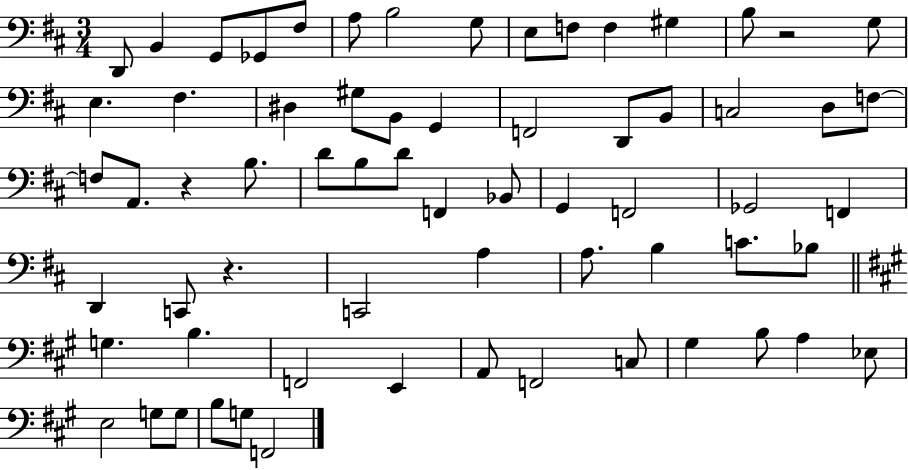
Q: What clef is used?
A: bass